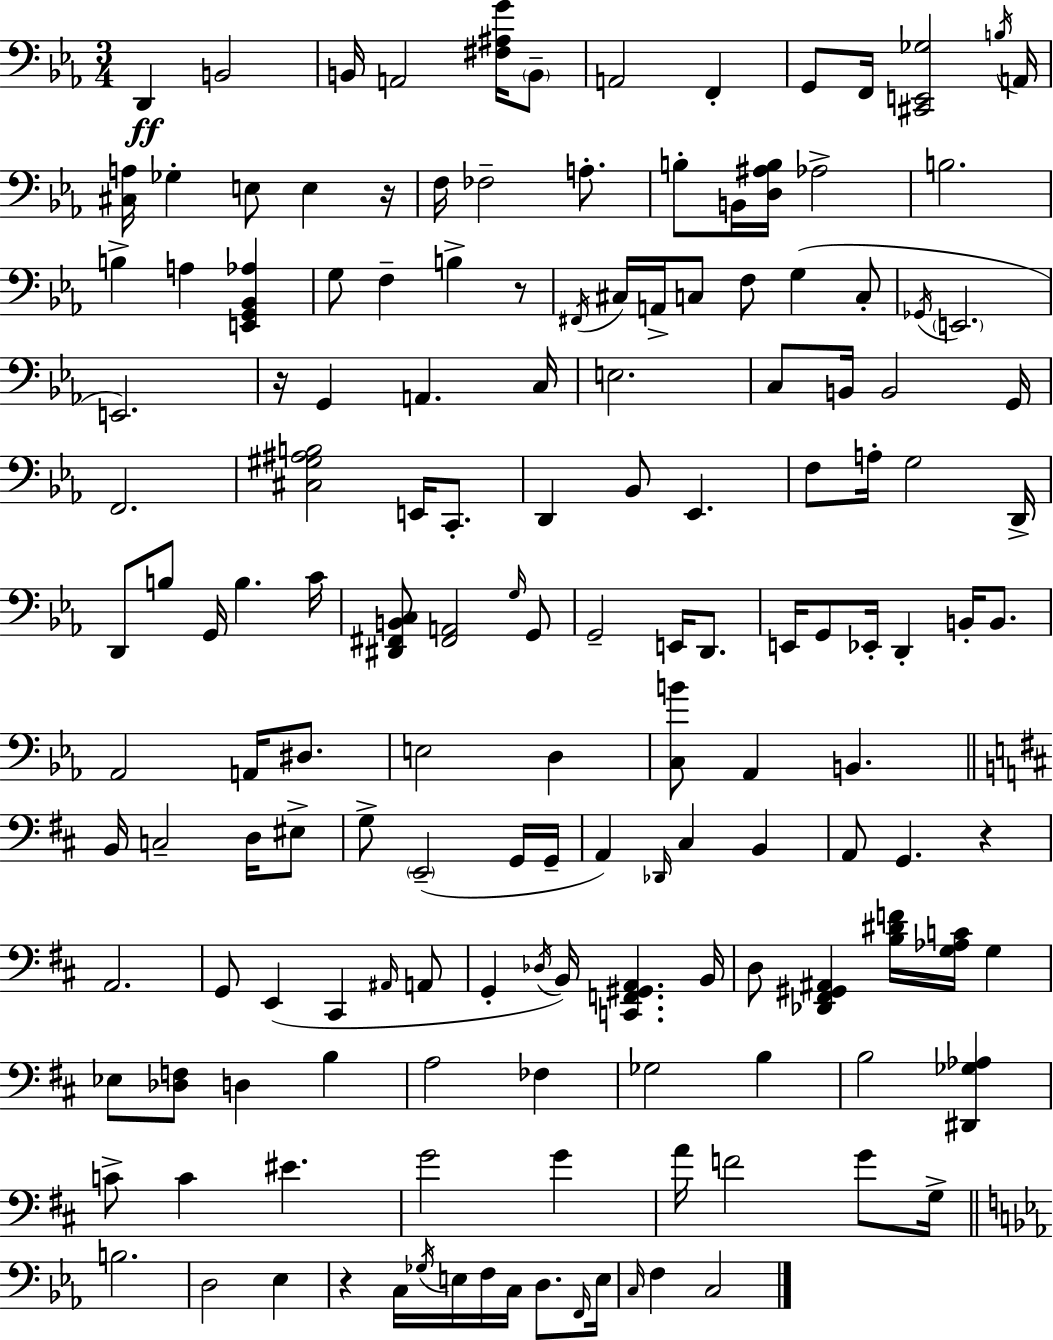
{
  \clef bass
  \numericTimeSignature
  \time 3/4
  \key c \minor
  d,4\ff b,2 | b,16 a,2 <fis ais g'>16 \parenthesize b,8-- | a,2 f,4-. | g,8 f,16 <cis, e, ges>2 \acciaccatura { b16 } a,16 | \break <cis a>16 ges4-. e8 e4 r16 | f16 fes2-- a8.-. | b8-. b,16 <d ais b>16 aes2-> | b2. | \break b4-> a4 <e, g, bes, aes>4 | g8 f4-- b4-> r8 | \acciaccatura { fis,16 } cis16 a,16-> c8 f8 g4( c8-. | \acciaccatura { ges,16 } \parenthesize e,2. | \break e,2.) | r16 g,4 a,4. c16 | e2. | c8 b,16 b,2 g,16 | \break f,2. | <cis gis ais b>2 e,16 c,8.-. | d,4 bes,8 ees,4. | f8 a16-. g2 d,16-> | \break d,8 b8 g,16 b4. c'16 | <dis, fis, b, c>8 <fis, a,>2 \grace { g16 } g,8 | g,2-- e,16 d,8. | e,16 g,8 ees,16-. d,4-. b,16-. b,8. | \break aes,2 a,16 dis8. | e2 d4 | <c b'>8 aes,4 b,4. | \bar "||" \break \key b \minor b,16 c2-- d16 eis8-> | g8-> \parenthesize e,2--( g,16 g,16-- | a,4) \grace { des,16 } cis4 b,4 | a,8 g,4. r4 | \break a,2. | g,8 e,4( cis,4 \grace { ais,16 } a,8 | g,4-. \acciaccatura { des16 }) b,16 <c, f, gis, a,>4. b,16 | d8 <des, fis, gis, ais,>4 <b dis' f'>16 <g aes c'>16 g4 | \break ees8 <des f>8 d4 b4 | a2 fes4 | ges2 b4 | b2 <dis, ges aes>4 | \break c'8-> c'4 eis'4. | g'2 g'4 | a'16 f'2 g'8 g16-> | \bar "||" \break \key ees \major b2. | d2 ees4 | r4 c16 \acciaccatura { ges16 } e16 f16 c16 d8. \grace { f,16 } e16 | \grace { c16 } f4 c2 | \break \bar "|."
}